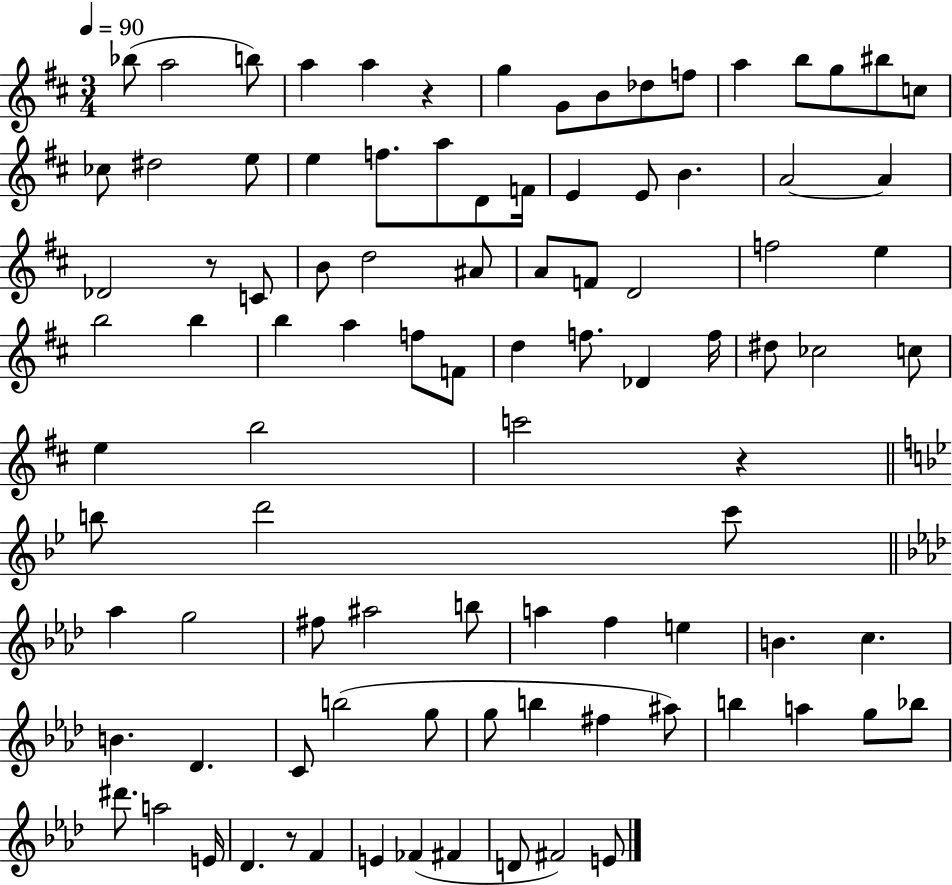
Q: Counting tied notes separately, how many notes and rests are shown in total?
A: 95